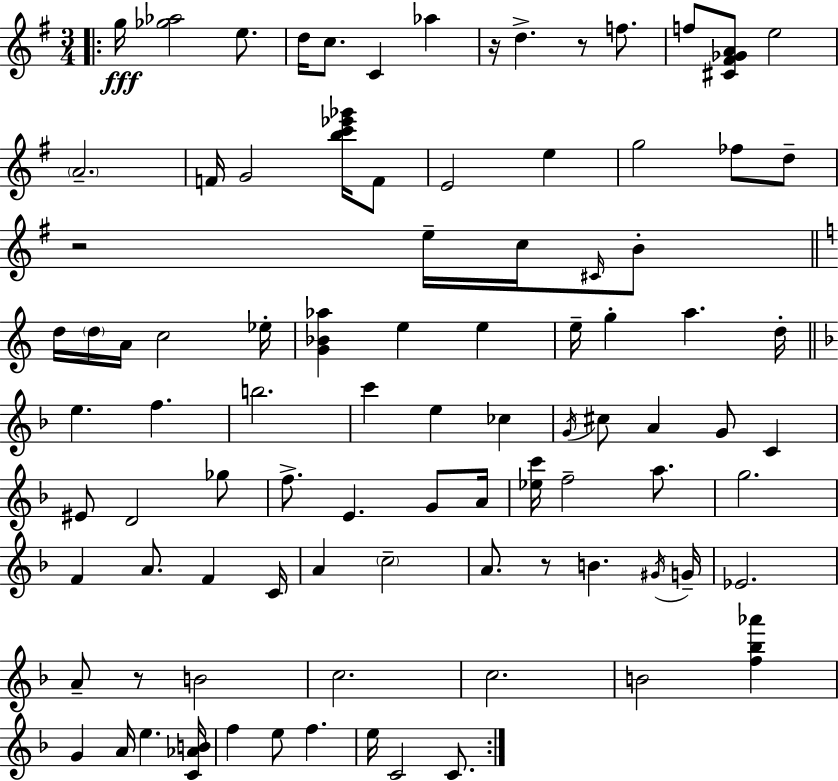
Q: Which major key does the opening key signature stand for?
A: G major